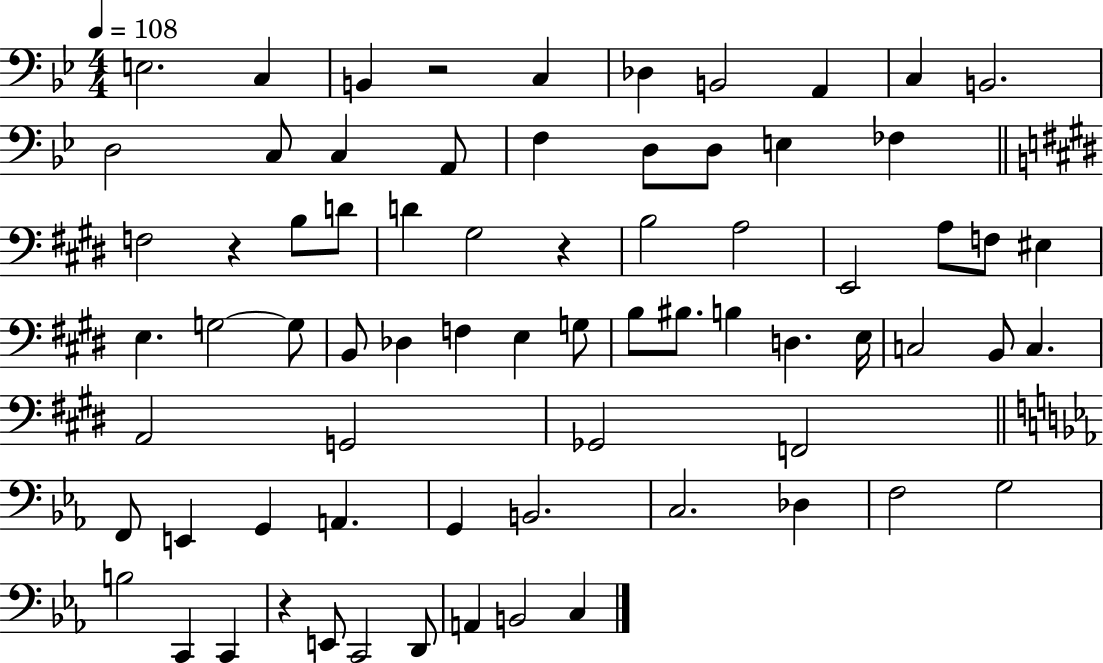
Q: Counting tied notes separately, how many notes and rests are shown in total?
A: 72